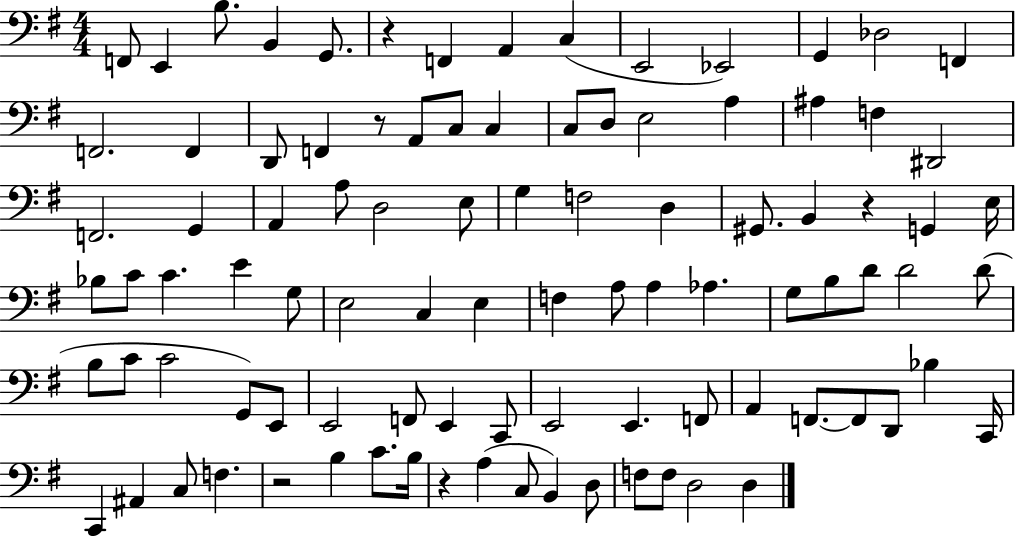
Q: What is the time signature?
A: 4/4